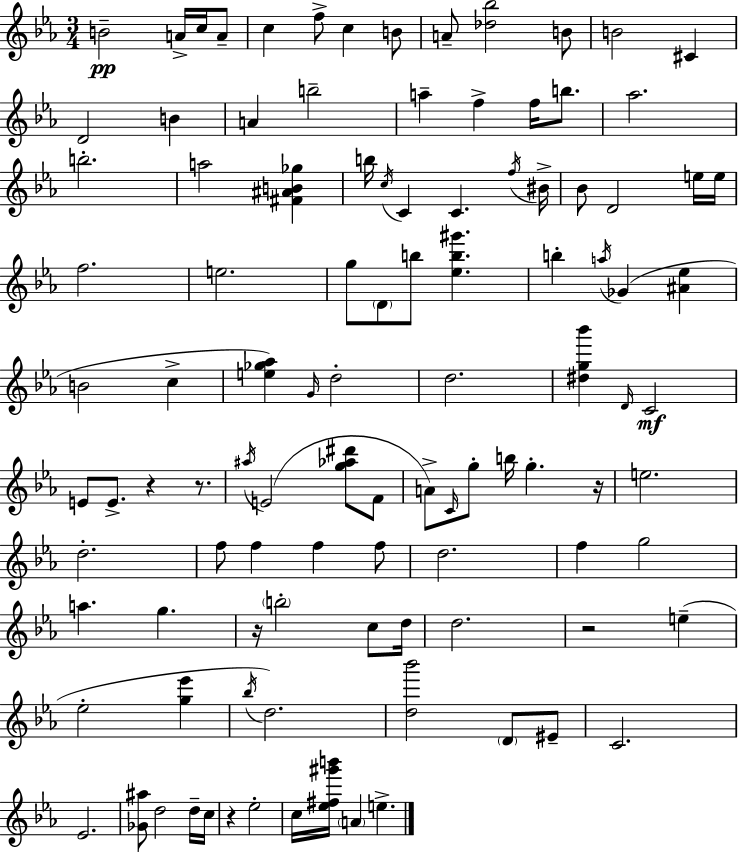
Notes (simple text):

B4/h A4/s C5/s A4/e C5/q F5/e C5/q B4/e A4/e [Db5,Bb5]/h B4/e B4/h C#4/q D4/h B4/q A4/q B5/h A5/q F5/q F5/s B5/e. Ab5/h. B5/h. A5/h [F#4,A#4,B4,Gb5]/q B5/s {C5/s} C4/q C4/q. {F5/s} B#4/s Bb4/e D4/h E5/s E5/s F5/h. E5/h. G5/e D4/e B5/e [Eb5,B5,G#6]/q. B5/q {A5/s} Gb4/q [A#4,Eb5]/q B4/h C5/q [E5,Gb5,Ab5]/q {G4/s} D5/h D5/h. [D#5,G5,Bb6]/q {D4/s} C4/h E4/e E4/e. R/q R/e. {A#5/s} E4/h [G5,Ab5,D#6]/e F4/e A4/e {C4/s} G5/e B5/s G5/q. R/s E5/h. D5/h. F5/e F5/q F5/q F5/e D5/h. F5/q G5/h A5/q. G5/q. R/s B5/h C5/e D5/s D5/h. R/h E5/q Eb5/h [G5,Eb6]/q {Bb5/s} D5/h. [D5,Bb6]/h D4/e E#4/e C4/h. Eb4/h. [Gb4,A#5]/e D5/h D5/s C5/s R/q Eb5/h C5/s [Eb5,F#5,G#6,B6]/s A4/q E5/q.